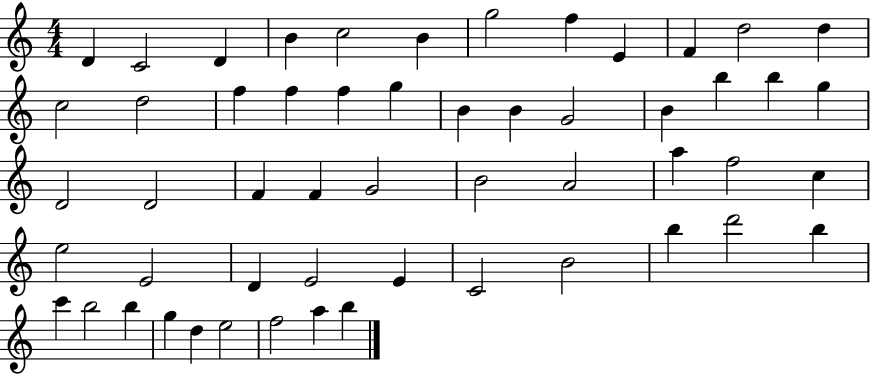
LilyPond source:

{
  \clef treble
  \numericTimeSignature
  \time 4/4
  \key c \major
  d'4 c'2 d'4 | b'4 c''2 b'4 | g''2 f''4 e'4 | f'4 d''2 d''4 | \break c''2 d''2 | f''4 f''4 f''4 g''4 | b'4 b'4 g'2 | b'4 b''4 b''4 g''4 | \break d'2 d'2 | f'4 f'4 g'2 | b'2 a'2 | a''4 f''2 c''4 | \break e''2 e'2 | d'4 e'2 e'4 | c'2 b'2 | b''4 d'''2 b''4 | \break c'''4 b''2 b''4 | g''4 d''4 e''2 | f''2 a''4 b''4 | \bar "|."
}